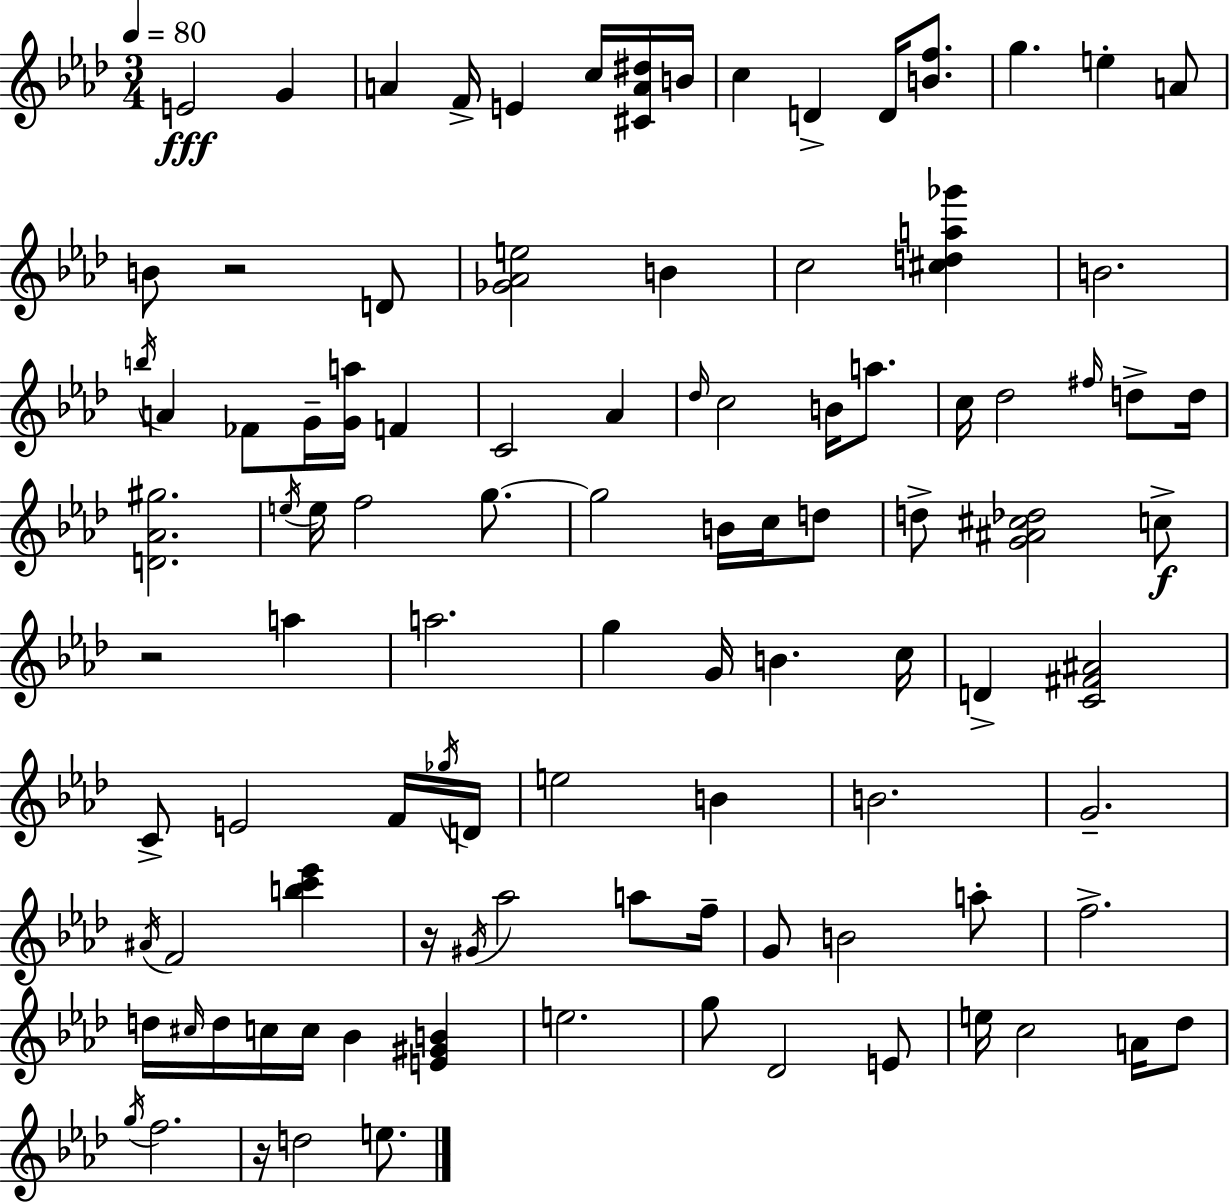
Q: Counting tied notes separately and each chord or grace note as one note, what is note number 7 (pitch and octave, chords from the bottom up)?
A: [C#4,A4,D#5]